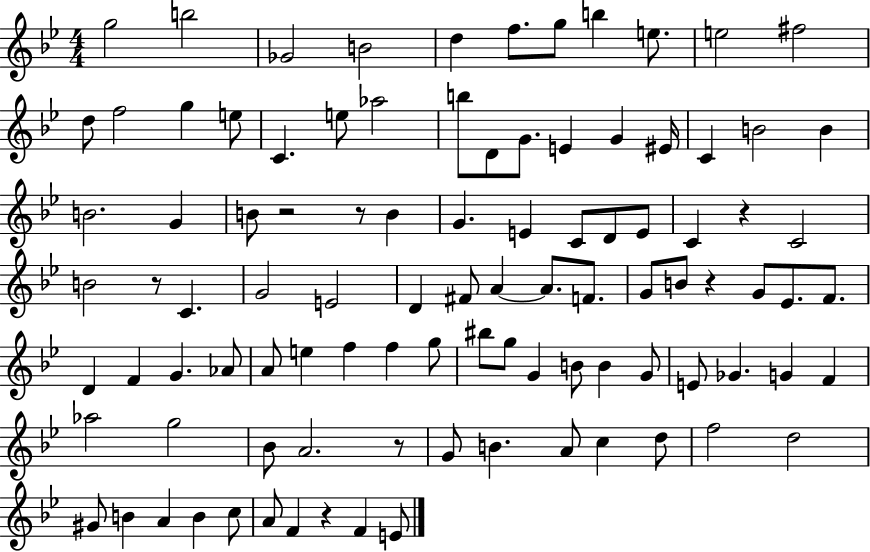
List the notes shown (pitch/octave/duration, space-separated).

G5/h B5/h Gb4/h B4/h D5/q F5/e. G5/e B5/q E5/e. E5/h F#5/h D5/e F5/h G5/q E5/e C4/q. E5/e Ab5/h B5/e D4/e G4/e. E4/q G4/q E#4/s C4/q B4/h B4/q B4/h. G4/q B4/e R/h R/e B4/q G4/q. E4/q C4/e D4/e E4/e C4/q R/q C4/h B4/h R/e C4/q. G4/h E4/h D4/q F#4/e A4/q A4/e. F4/e. G4/e B4/e R/q G4/e Eb4/e. F4/e. D4/q F4/q G4/q. Ab4/e A4/e E5/q F5/q F5/q G5/e B#5/e G5/e G4/q B4/e B4/q G4/e E4/e Gb4/q. G4/q F4/q Ab5/h G5/h Bb4/e A4/h. R/e G4/e B4/q. A4/e C5/q D5/e F5/h D5/h G#4/e B4/q A4/q B4/q C5/e A4/e F4/q R/q F4/q E4/e